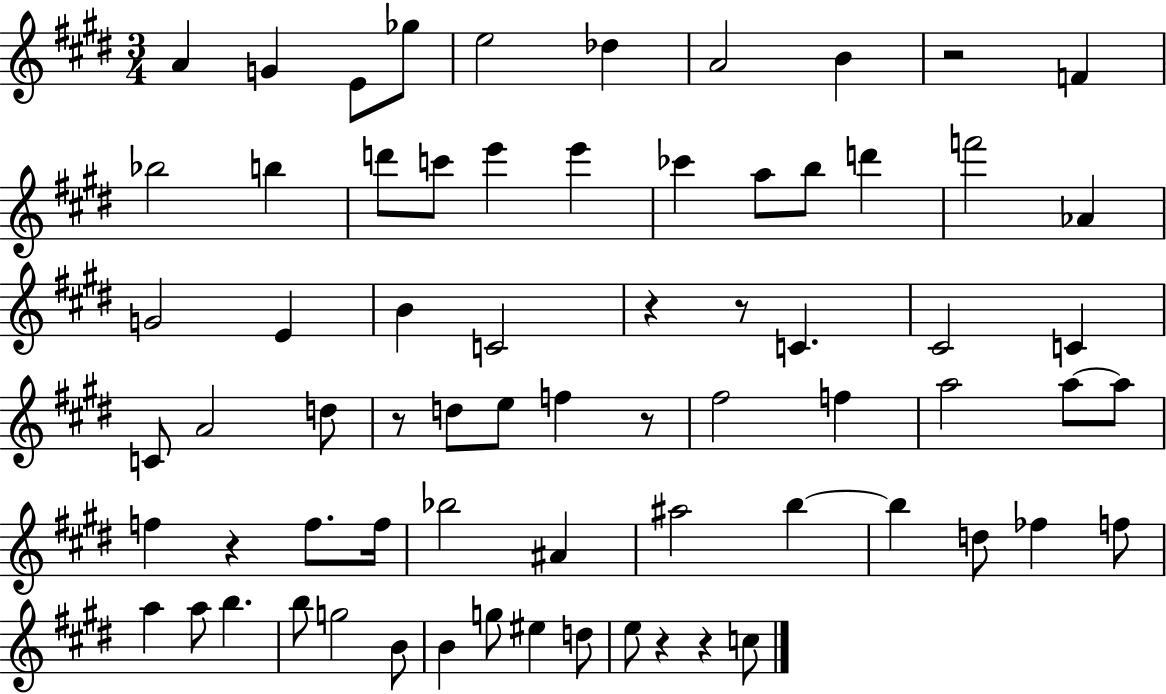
X:1
T:
M:3/4
L:1/8
K:E
A2 =G2 E _g | e4 _d2 | A4 B2 | z4 =F2 |
_b4 =b2 | =d' =c' e'2 e'2 | _c'2 a b =d'2 | =f'4 _A2 |
=G4 E2 | B2 =C4 | z2 z =C3 | C4 =C2 |
=C A4 =d | z =d e =f2 z | f4 =f2 | a4 a- a |
=f2 z2 =f3/2 =f/2 | _b4 ^A2 | ^a4 b2- | b2 =d _f2 =f |
a2 a b3 | b =g4 B | B2 =g ^e2 =d | e z2 z2 =c |]